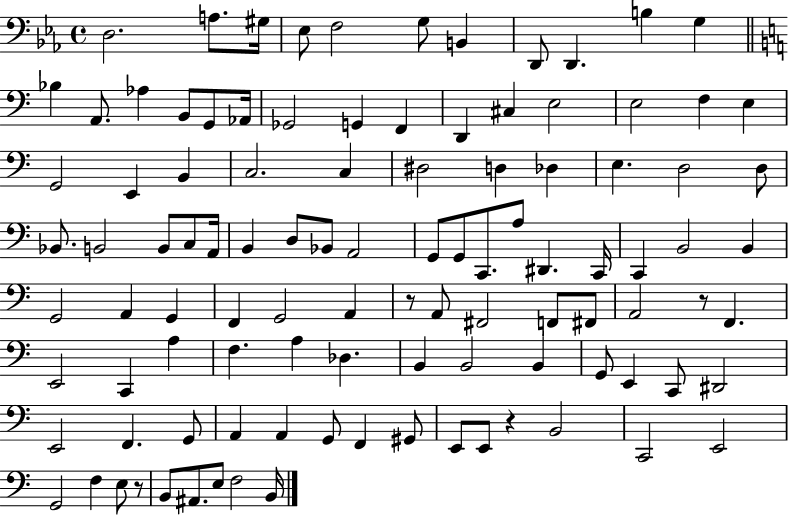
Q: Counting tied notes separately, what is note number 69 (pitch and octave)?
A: C2